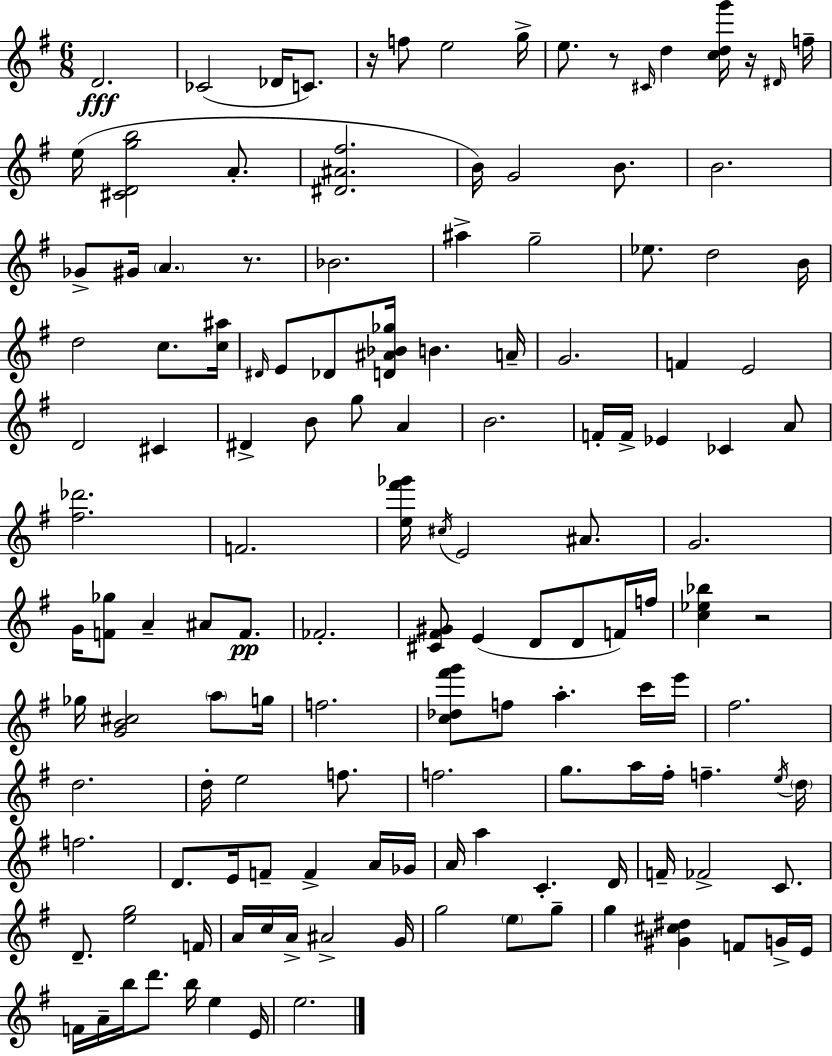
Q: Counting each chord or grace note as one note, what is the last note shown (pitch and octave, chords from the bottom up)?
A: E5